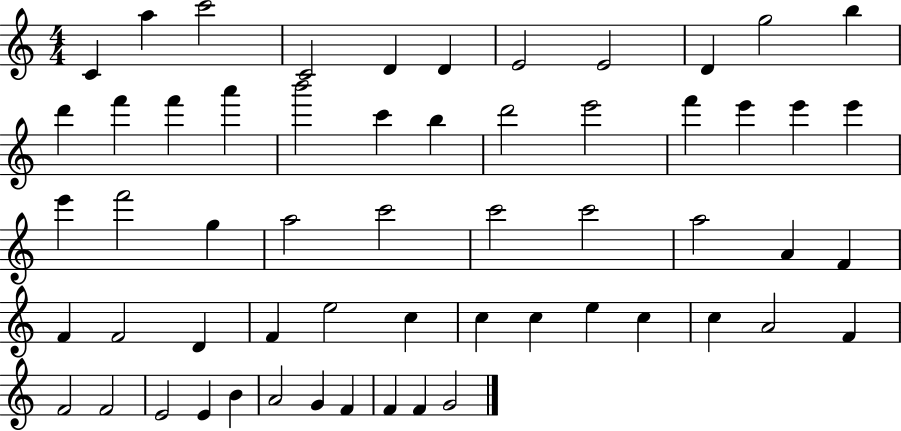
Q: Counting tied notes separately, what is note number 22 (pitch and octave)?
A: E6